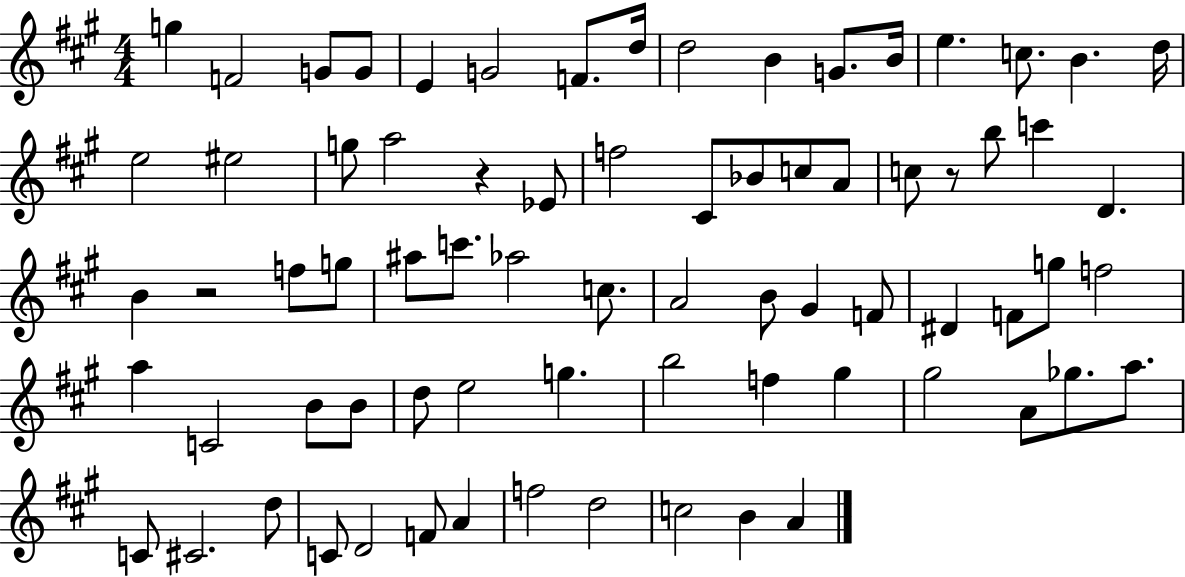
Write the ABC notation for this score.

X:1
T:
M:4/4
L:1/8
K:A
=g2 =F4 =G =G | E2 =G4 =F3/2 d/2 | d4 B2 =G3/2 B/2 | e3 =c3/2 B3 d/2 |
e4 ^e4 | =g a4 z2 _E | =f4 C _B =c A | =c z b =c'2 D3 |
B2 z4 =f =g | ^a =c'3/2 _a4 =c3/2 | A4 B G2 =F | ^D2 =F =g =f4 |
a2 =C4 B B | d e4 =g3 | b4 =f2 g2 | g4 A _g3/2 a3/2 |
=C ^C6 d | =C D4 =F A2 | =f4 d4 | =c4 B2 A2 |]